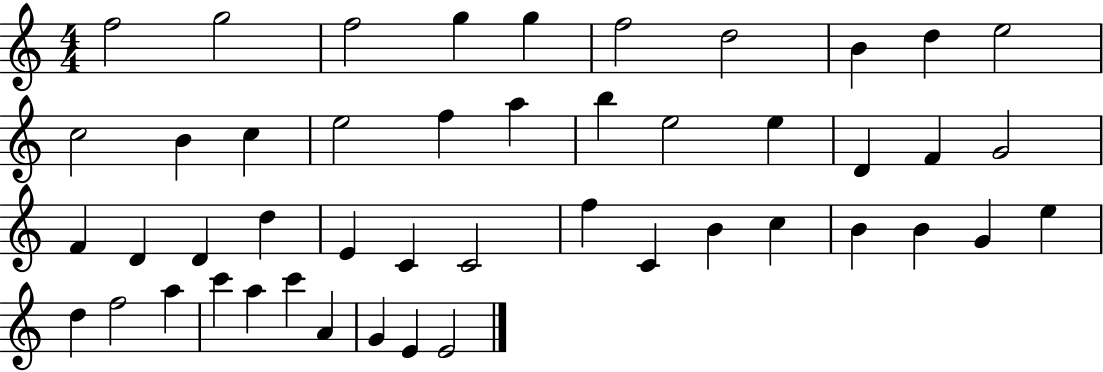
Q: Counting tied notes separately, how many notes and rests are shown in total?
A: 47